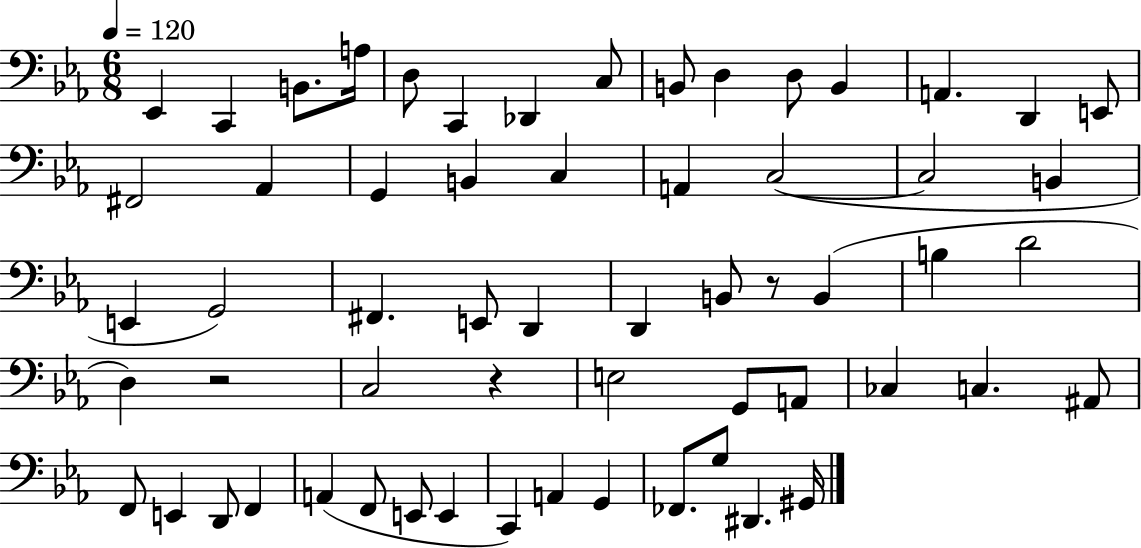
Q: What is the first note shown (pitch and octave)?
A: Eb2